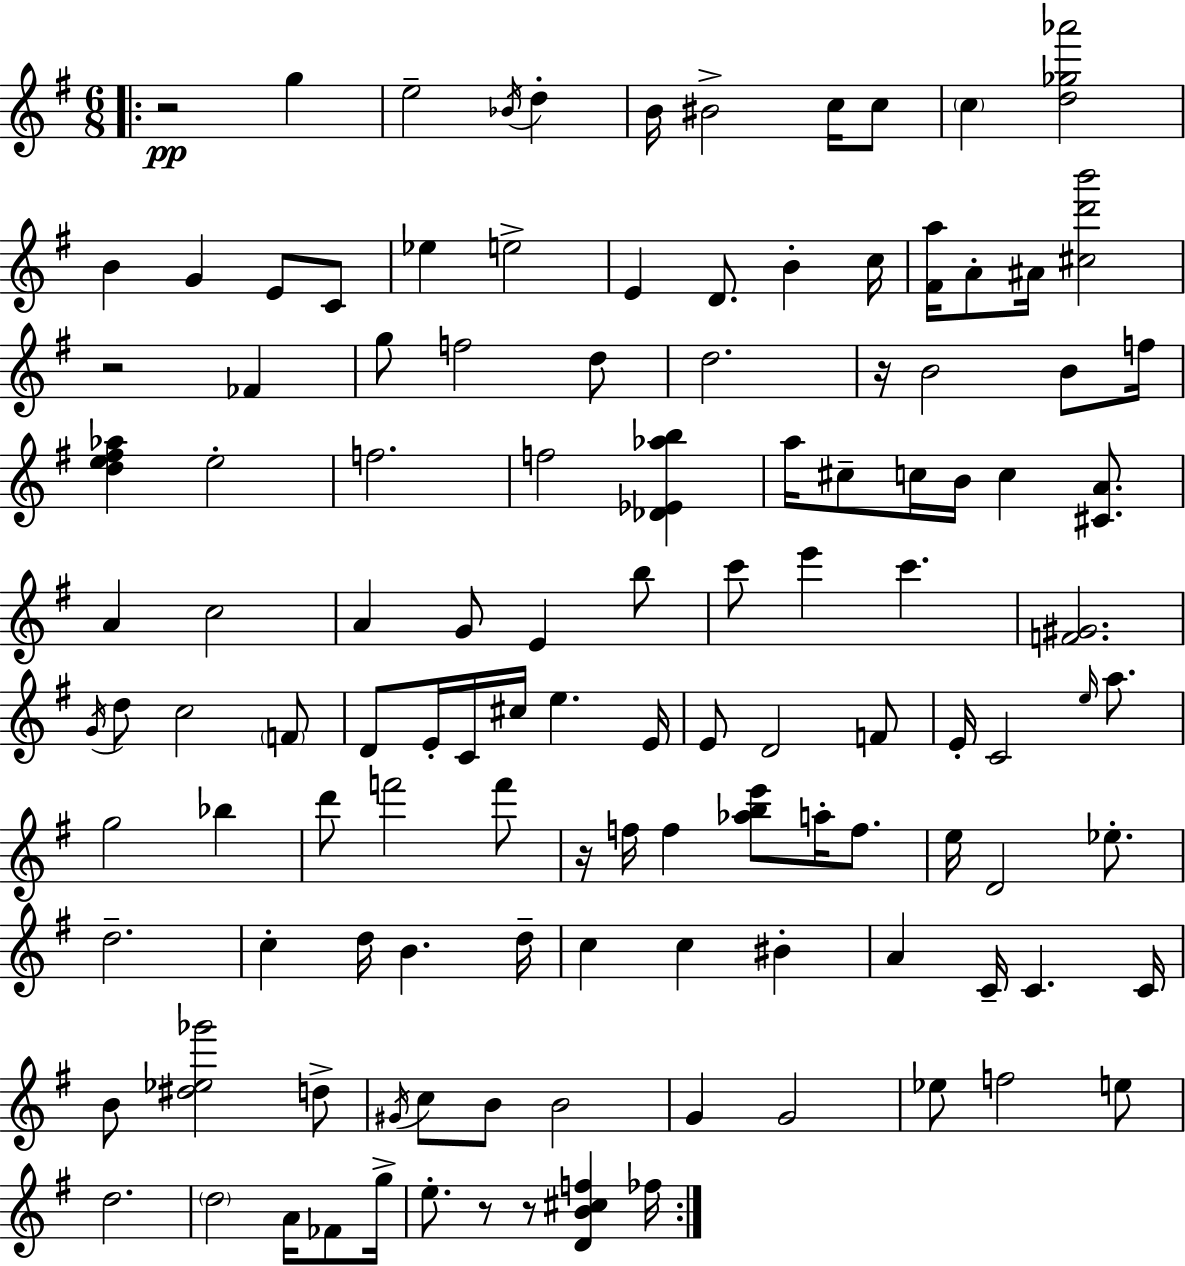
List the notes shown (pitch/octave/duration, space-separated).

R/h G5/q E5/h {Bb4/s} D5/q B4/s B#4/h C5/s C5/e C5/q [D5,Gb5,Ab6]/h B4/q G4/q E4/e C4/e Eb5/q E5/h E4/q D4/e. B4/q C5/s [F#4,A5]/s A4/e A#4/s [C#5,D6,B6]/h R/h Fb4/q G5/e F5/h D5/e D5/h. R/s B4/h B4/e F5/s [D5,E5,F#5,Ab5]/q E5/h F5/h. F5/h [Db4,Eb4,Ab5,B5]/q A5/s C#5/e C5/s B4/s C5/q [C#4,A4]/e. A4/q C5/h A4/q G4/e E4/q B5/e C6/e E6/q C6/q. [F4,G#4]/h. {G4/s} D5/e C5/h F4/e D4/e E4/s C4/s C#5/s E5/q. E4/s E4/e D4/h F4/e E4/s C4/h {E5/s} A5/e. G5/h Bb5/q D6/e F6/h F6/e R/s F5/s F5/q [Ab5,B5,E6]/e A5/s F5/e. E5/s D4/h Eb5/e. D5/h. C5/q D5/s B4/q. D5/s C5/q C5/q B#4/q A4/q C4/s C4/q. C4/s B4/e [D#5,Eb5,Gb6]/h D5/e {G#4/s} C5/e B4/e B4/h G4/q G4/h Eb5/e F5/h E5/e D5/h. D5/h A4/s Fb4/e G5/s E5/e. R/e R/e [D4,B4,C#5,F5]/q Fb5/s